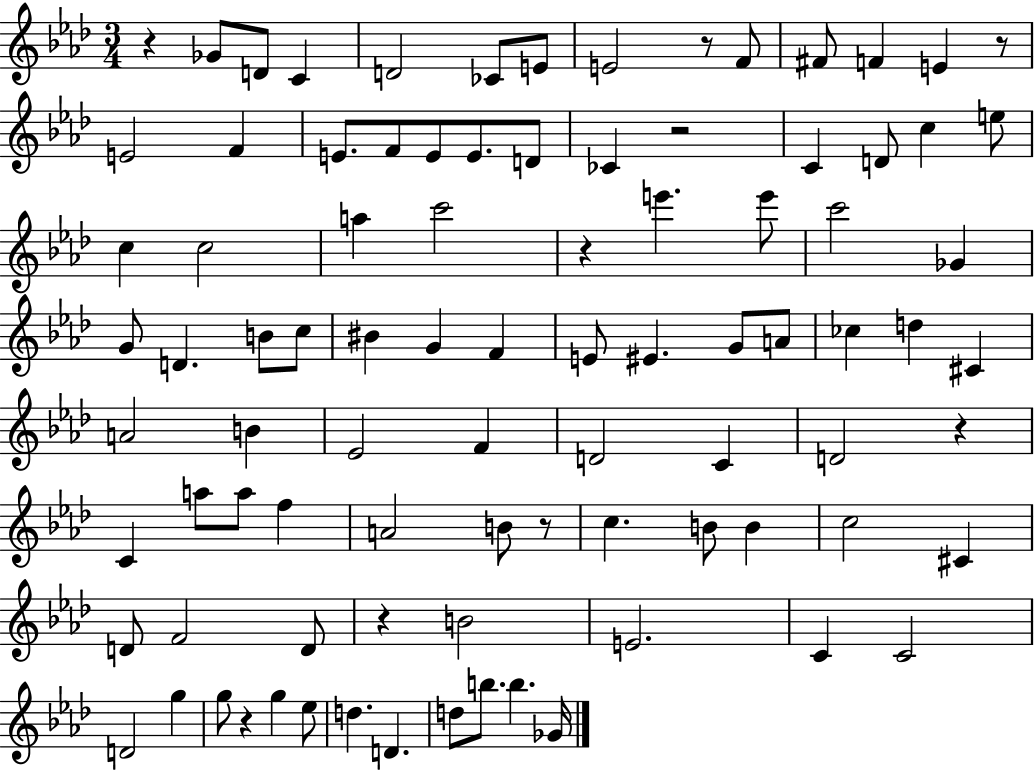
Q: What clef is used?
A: treble